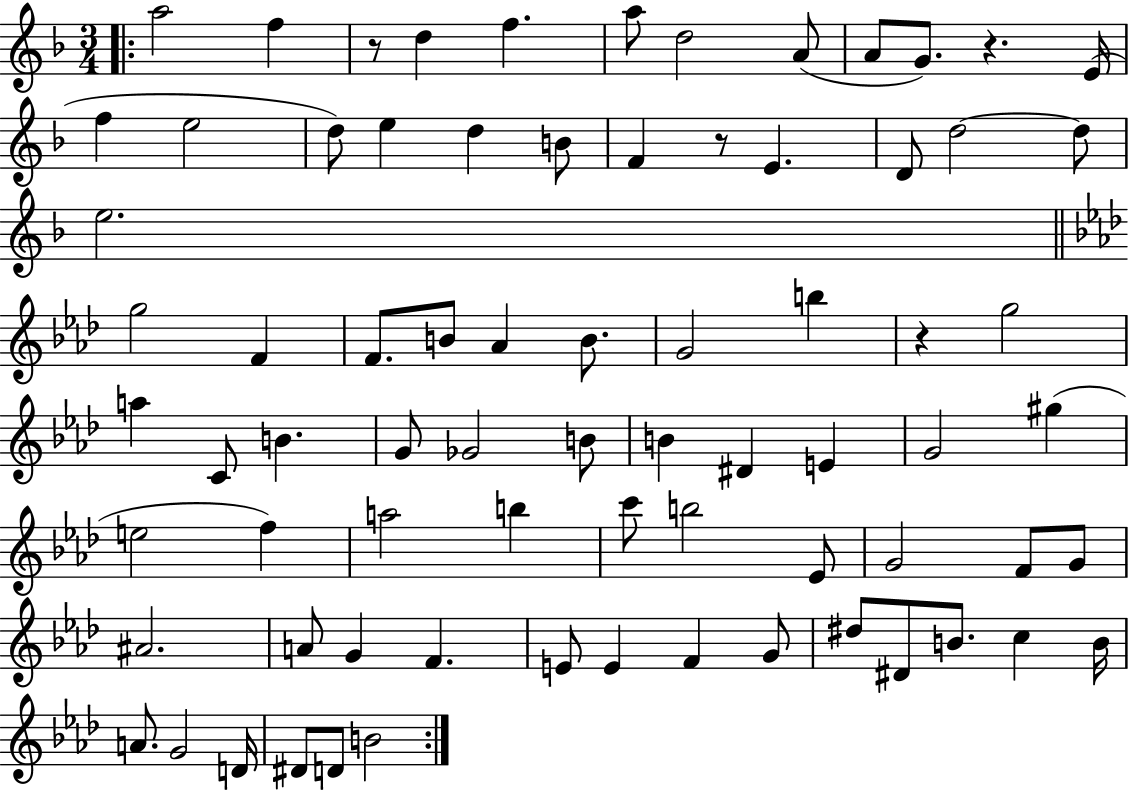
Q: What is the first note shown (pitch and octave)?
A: A5